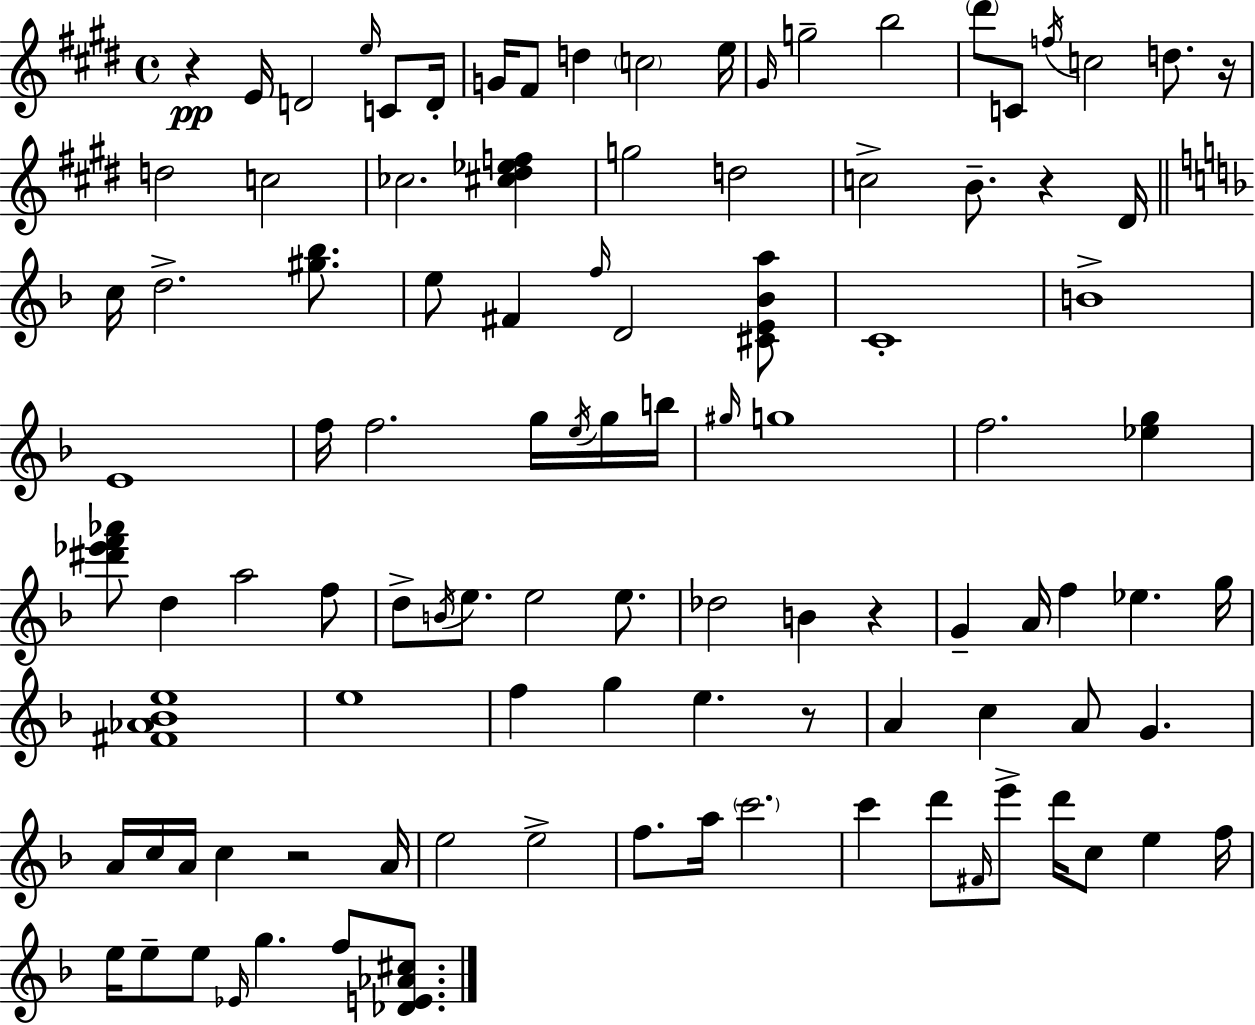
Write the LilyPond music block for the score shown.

{
  \clef treble
  \time 4/4
  \defaultTimeSignature
  \key e \major
  r4\pp e'16 d'2 \grace { e''16 } c'8 d'16-. | g'16 fis'8 d''4 \parenthesize c''2 e''16 | \grace { gis'16 } g''2-- b''2 | \parenthesize dis'''8 c'8 \acciaccatura { f''16 } c''2 d''8. r16 | \break d''2 c''2 | ces''2. <cis'' dis'' ees'' f''>4 | g''2 d''2 | c''2-> b'8.-- r4 dis'16 | \break \bar "||" \break \key d \minor c''16 d''2.-> <gis'' bes''>8. | e''8 fis'4 \grace { f''16 } d'2 <cis' e' bes' a''>8 | c'1-. | b'1-> | \break e'1 | f''16 f''2. g''16 \acciaccatura { e''16 } g''16 b''16 | \grace { gis''16 } g''1 | f''2. <ees'' g''>4 | \break <dis''' ees''' f''' aes'''>8 d''4 a''2 f''8 | d''8-> \acciaccatura { b'16 } e''8. e''2 e''8. | des''2 b'4 r4 | g'4-- a'16 f''4 ees''4. g''16 | \break <fis' aes' bes' e''>1 | e''1 | f''4 g''4 e''4. r8 | a'4 c''4 a'8 g'4. | \break a'16 c''16 a'16 c''4 r2 a'16 | e''2 e''2-> | f''8. a''16 \parenthesize c'''2. | c'''4 d'''8 \grace { fis'16 } e'''8-> d'''16 c''8 e''4 f''16 | \break e''16 e''8-- e''8 \grace { ees'16 } g''4. f''8 <des' e' aes' cis''>8. | \bar "|."
}